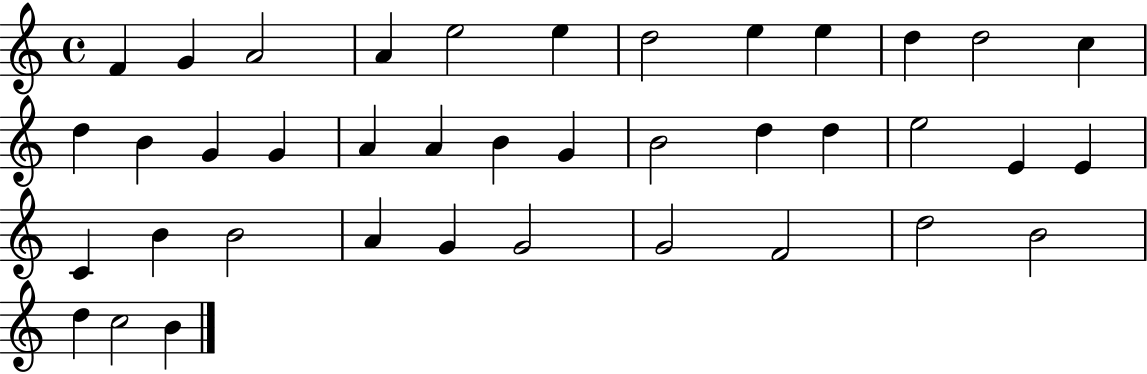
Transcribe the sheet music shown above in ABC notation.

X:1
T:
M:C
L:1/8
K:C
F2 G2 A4 | A2 e4 e2 | d4 e2 e2 | d2 d4 c2 |
d2 B2 G2 G2 | A2 A2 B2 G2 | B4 d2 d2 | e4 E2 E2 |
C2 B2 B4 | A2 G2 G4 | G4 F4 | d4 B4 |
d2 c4 B2 |]